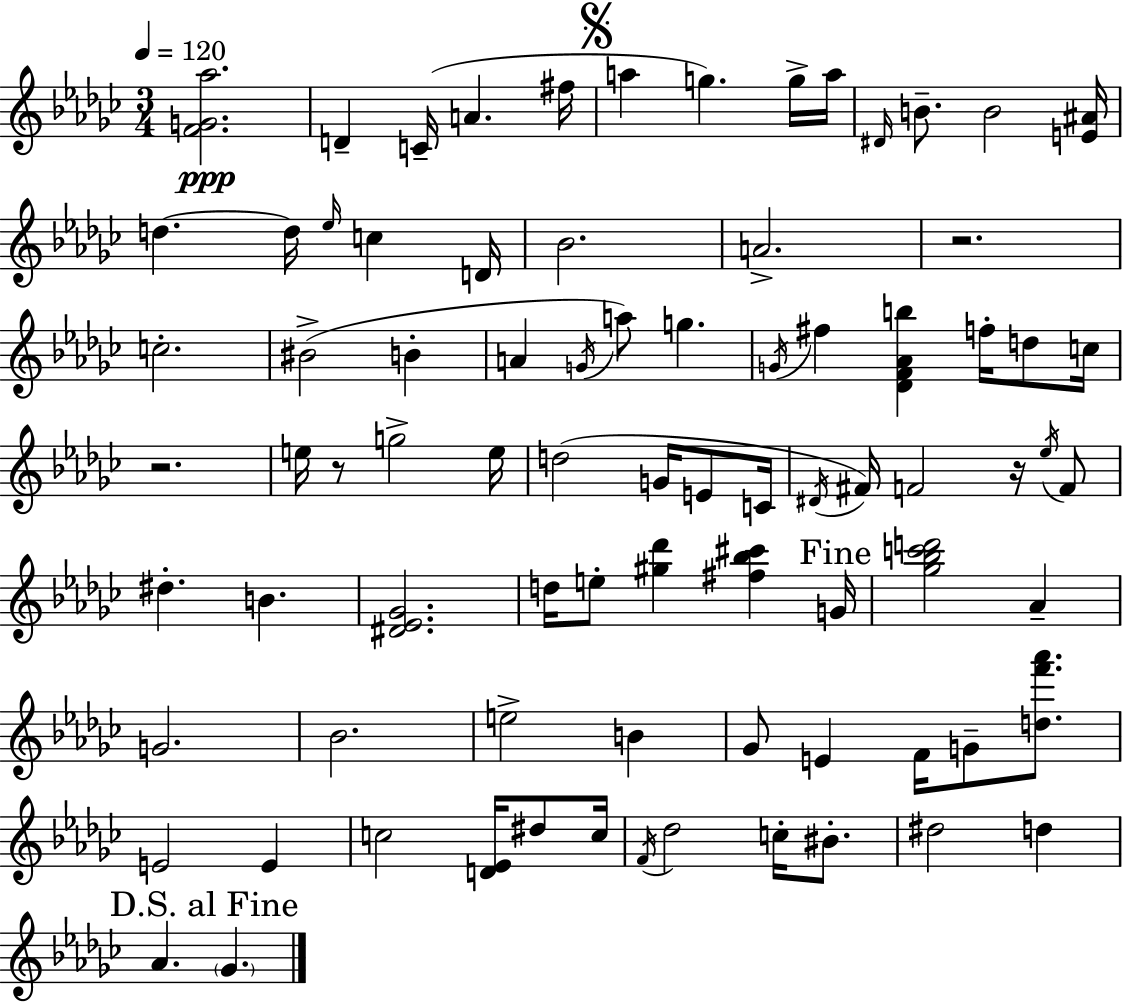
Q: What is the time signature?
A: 3/4